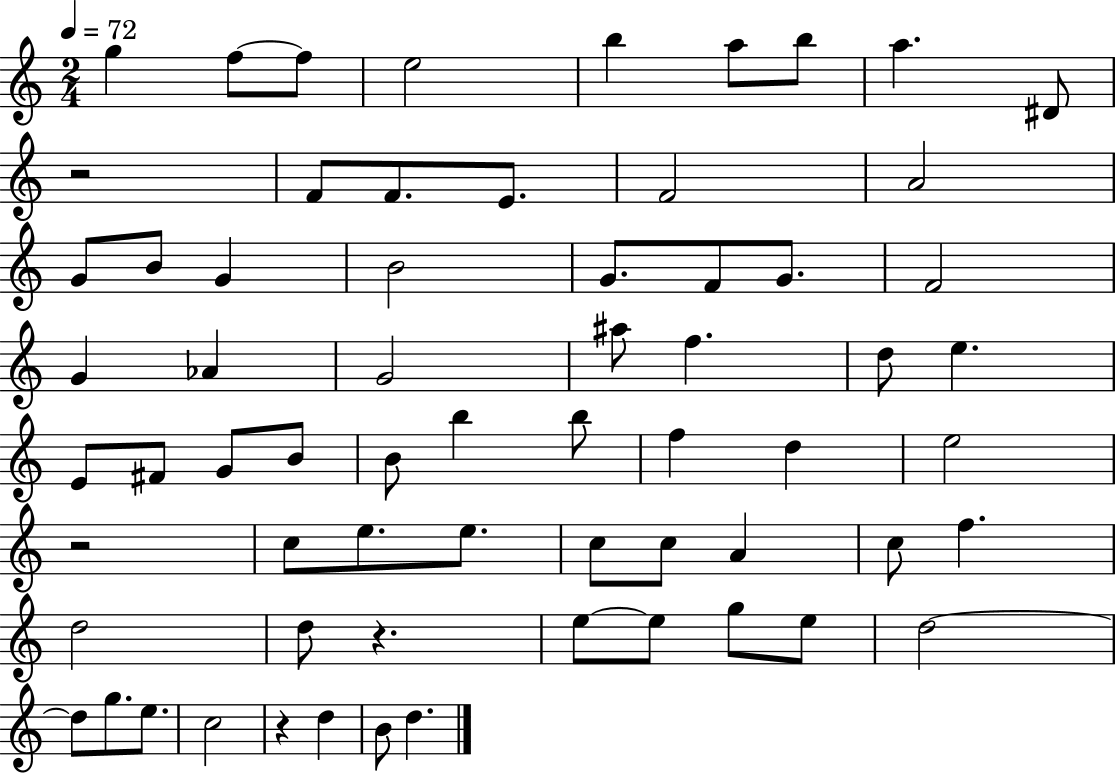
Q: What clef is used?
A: treble